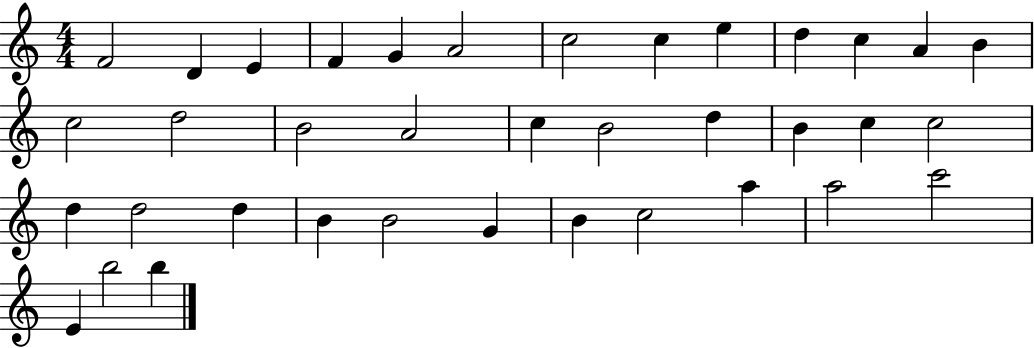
{
  \clef treble
  \numericTimeSignature
  \time 4/4
  \key c \major
  f'2 d'4 e'4 | f'4 g'4 a'2 | c''2 c''4 e''4 | d''4 c''4 a'4 b'4 | \break c''2 d''2 | b'2 a'2 | c''4 b'2 d''4 | b'4 c''4 c''2 | \break d''4 d''2 d''4 | b'4 b'2 g'4 | b'4 c''2 a''4 | a''2 c'''2 | \break e'4 b''2 b''4 | \bar "|."
}